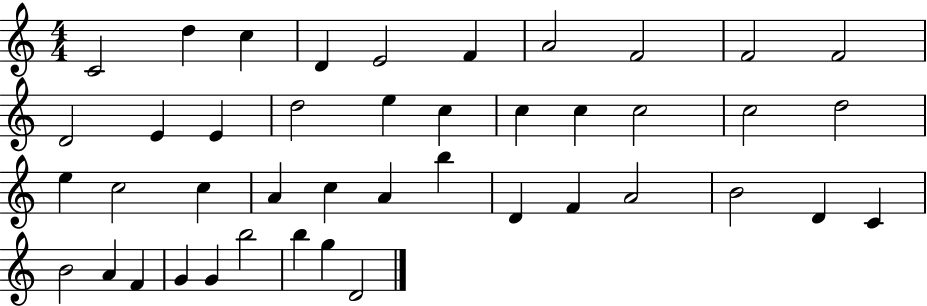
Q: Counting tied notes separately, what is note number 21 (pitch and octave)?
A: D5